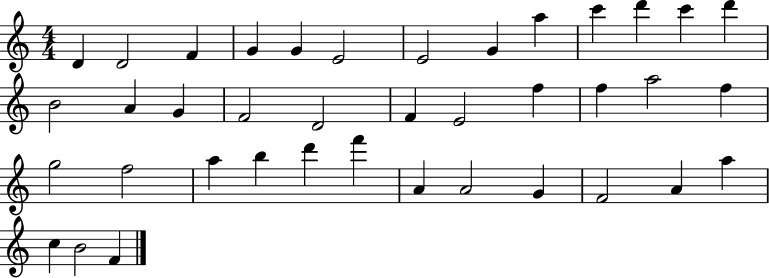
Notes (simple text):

D4/q D4/h F4/q G4/q G4/q E4/h E4/h G4/q A5/q C6/q D6/q C6/q D6/q B4/h A4/q G4/q F4/h D4/h F4/q E4/h F5/q F5/q A5/h F5/q G5/h F5/h A5/q B5/q D6/q F6/q A4/q A4/h G4/q F4/h A4/q A5/q C5/q B4/h F4/q